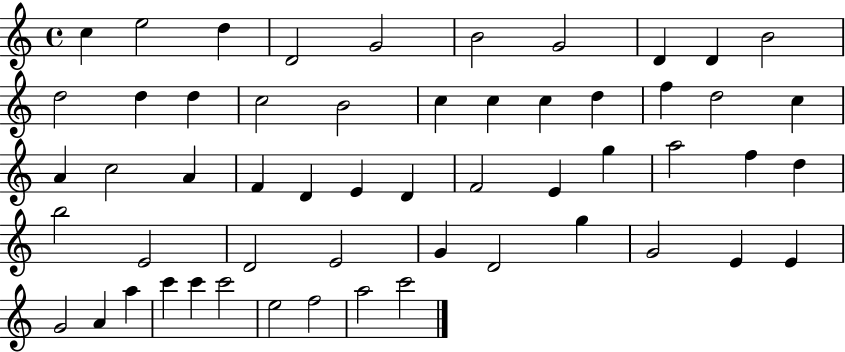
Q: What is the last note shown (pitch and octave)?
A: C6